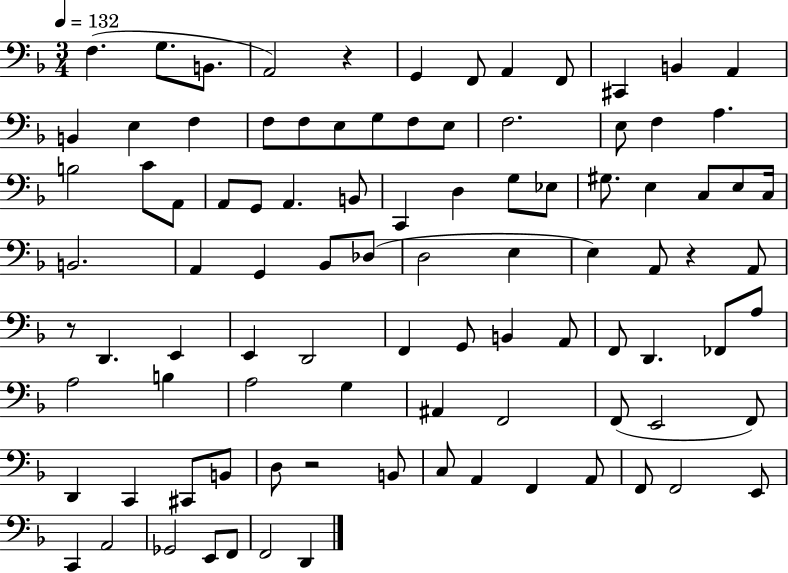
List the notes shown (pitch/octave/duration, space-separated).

F3/q. G3/e. B2/e. A2/h R/q G2/q F2/e A2/q F2/e C#2/q B2/q A2/q B2/q E3/q F3/q F3/e F3/e E3/e G3/e F3/e E3/e F3/h. E3/e F3/q A3/q. B3/h C4/e A2/e A2/e G2/e A2/q. B2/e C2/q D3/q G3/e Eb3/e G#3/e. E3/q C3/e E3/e C3/s B2/h. A2/q G2/q Bb2/e Db3/e D3/h E3/q E3/q A2/e R/q A2/e R/e D2/q. E2/q E2/q D2/h F2/q G2/e B2/q A2/e F2/e D2/q. Fb2/e A3/e A3/h B3/q A3/h G3/q A#2/q F2/h F2/e E2/h F2/e D2/q C2/q C#2/e B2/e D3/e R/h B2/e C3/e A2/q F2/q A2/e F2/e F2/h E2/e C2/q A2/h Gb2/h E2/e F2/e F2/h D2/q